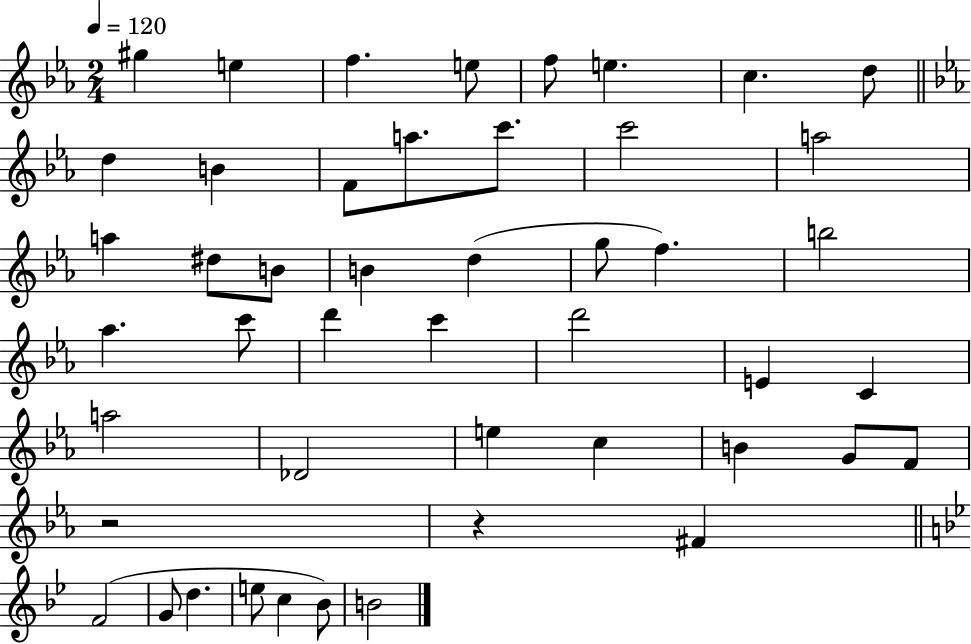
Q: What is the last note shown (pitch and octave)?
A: B4